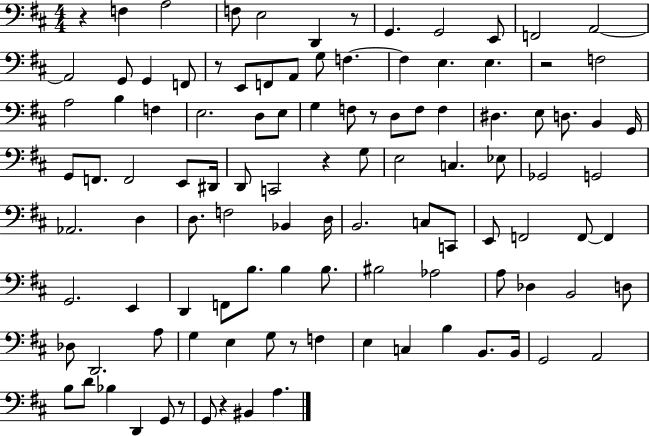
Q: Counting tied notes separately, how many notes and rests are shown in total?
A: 109